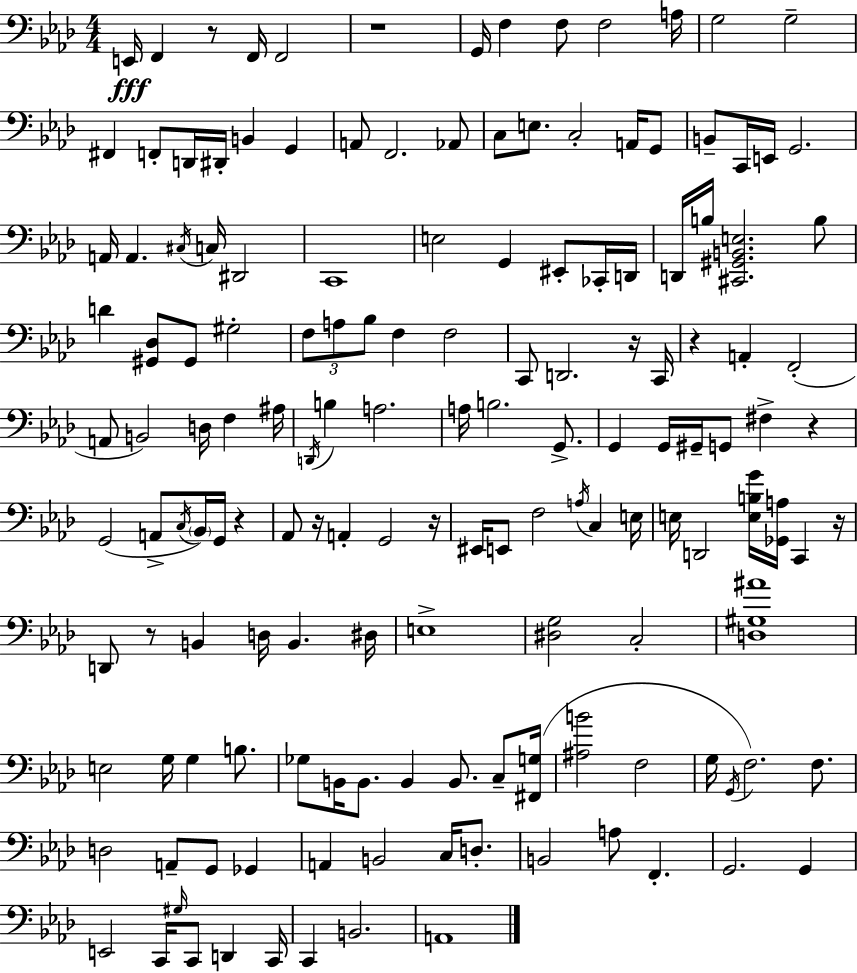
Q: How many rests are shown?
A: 10